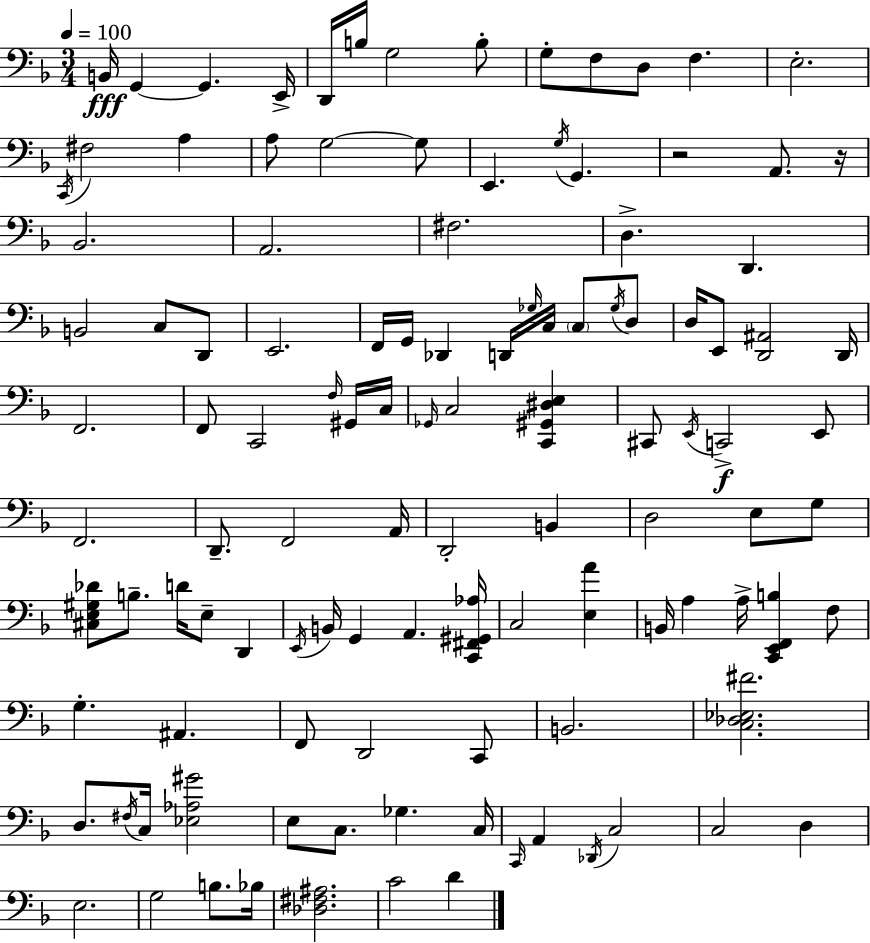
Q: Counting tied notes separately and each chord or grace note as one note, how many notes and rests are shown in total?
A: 114